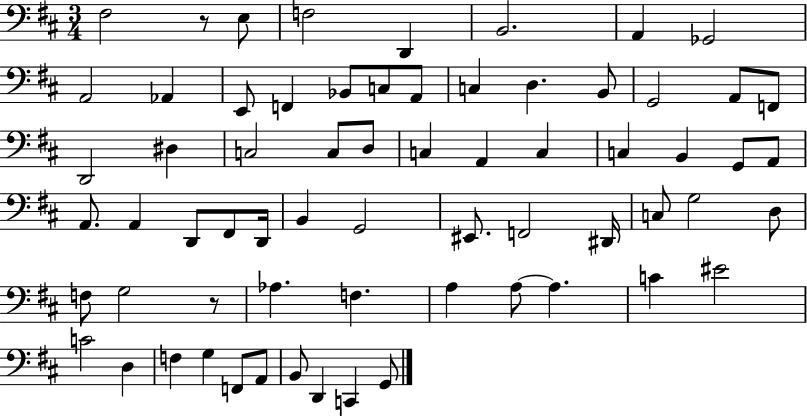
{
  \clef bass
  \numericTimeSignature
  \time 3/4
  \key d \major
  fis2 r8 e8 | f2 d,4 | b,2. | a,4 ges,2 | \break a,2 aes,4 | e,8 f,4 bes,8 c8 a,8 | c4 d4. b,8 | g,2 a,8 f,8 | \break d,2 dis4 | c2 c8 d8 | c4 a,4 c4 | c4 b,4 g,8 a,8 | \break a,8. a,4 d,8 fis,8 d,16 | b,4 g,2 | eis,8. f,2 dis,16 | c8 g2 d8 | \break f8 g2 r8 | aes4. f4. | a4 a8~ a4. | c'4 eis'2 | \break c'2 d4 | f4 g4 f,8 a,8 | b,8 d,4 c,4 g,8 | \bar "|."
}